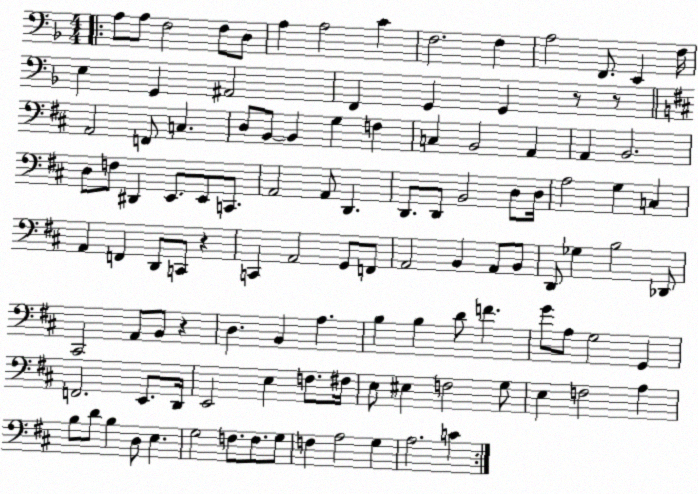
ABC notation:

X:1
T:
M:4/4
L:1/8
K:F clef=bass
|: A, A, F,4 F, D, | A,2 A,4 C2 | F,6 F,2 | A,4 F,,3/2 E,,2 F,/2 |
E,2 G,,2 ^A,,4 | F,,2 G,,2 G,,2 z z ||
K:D clef=bass
A,,4 =F,, =C,3 | D, B,,- B,,2 G,2 =F,2 | =C,2 B,,4 A,,2 | A,,2 B,,6 |
D, =F, ^D,,2 E,,3/2 E,, =C,,3/2 | A,,4 A,, D,,3 | D,,3/2 D,, B,,4 D, D,/2 | A,4 G,2 =C,2 |
A,,2 =F,,2 D,, =C,, z2 | =C,,2 A,,4 G,, =F,, | A,,4 B,,2 A,, B,, | D,, _G,2 B,4 _D,, |
C,,4 A,, B,, z2 | D,3 B,,2 A,3 | B,2 B,2 D =F3 | G A, G,4 G,,2 |
=F,,6 E,,3/2 D,,/2 | E,,4 E,2 =F,3/2 ^F,/2 | E, ^E,2 =F,4 G, | E,2 =F,4 A,2 |
B, D B,2 D, E,3 | G,4 =F,3/2 =F,3/2 G, | =F,2 A,4 G,2 | A,6 =C2 :|